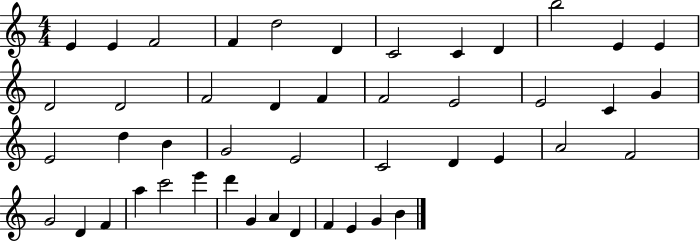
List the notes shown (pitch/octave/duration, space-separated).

E4/q E4/q F4/h F4/q D5/h D4/q C4/h C4/q D4/q B5/h E4/q E4/q D4/h D4/h F4/h D4/q F4/q F4/h E4/h E4/h C4/q G4/q E4/h D5/q B4/q G4/h E4/h C4/h D4/q E4/q A4/h F4/h G4/h D4/q F4/q A5/q C6/h E6/q D6/q G4/q A4/q D4/q F4/q E4/q G4/q B4/q